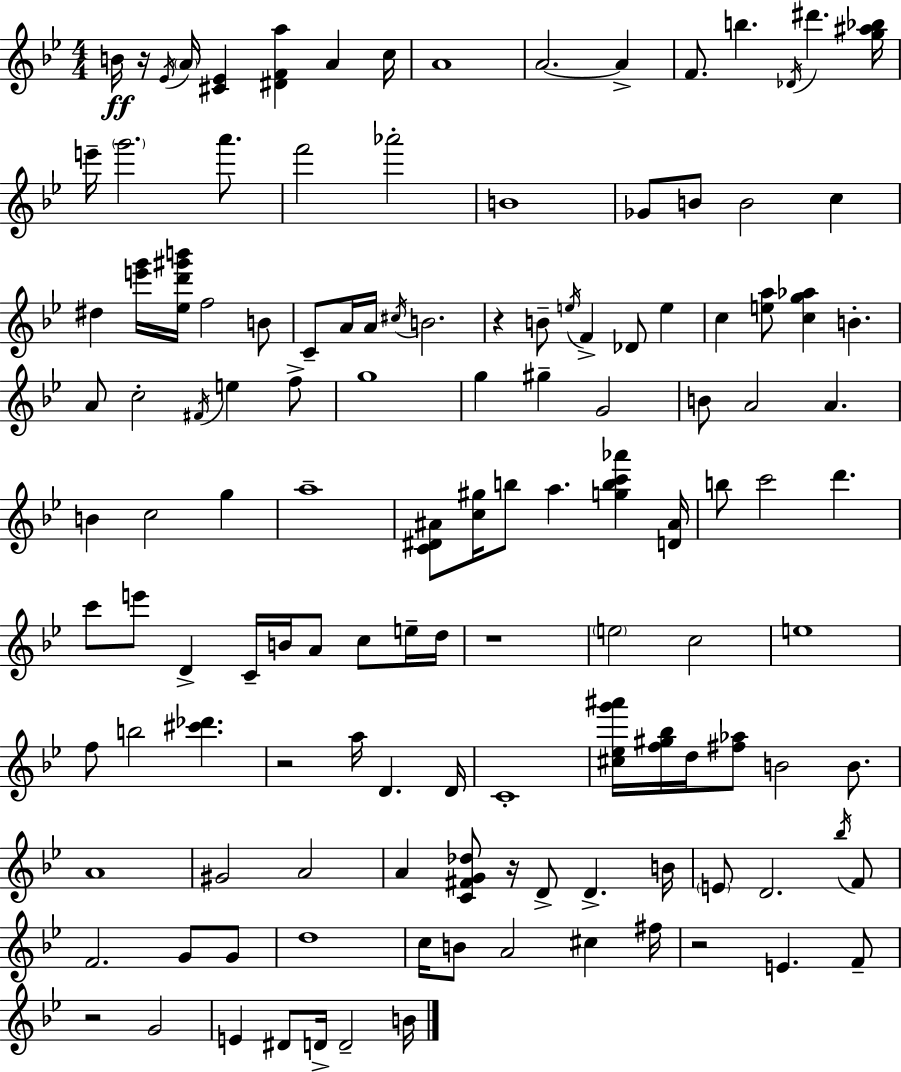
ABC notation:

X:1
T:
M:4/4
L:1/8
K:Gm
!ff!=B/2 z/2 {/E/2} A/2 [^CE]2 [^DFa]2 A2 =c/2 | A8 | A6- !accent!A2 | F3/2 =b3 {/_D/2} ^d'3 [g^a_b]/2 |
!tenuto!=e'/2 g'6 a'3/2 | f'4 ._a'4 | =B8 | _G =B =B4 c2 |
^d2 [=e'g']/2 [_e=d'^g'=b']/2 f4 =B | !tenuto!C A/2 A/2 {/^c/2} =B6 | z2 !tenuto!=B {/=e/2} !accent!F2 _D =e2 | c2 [=ea] [cg_a]2 .=B3 |
A .c4 {/^F/2} =e2 !accent!=f | g8 | g2 !tenuto!^g2 =G4 | =B A4 A3 |
=B2 c4 g2 | !tenuto!a8 | [C^D^A] [c^g]/2 =b =a3 [=g=bc'_a']2 [=D^A]/2 | =b c'4 d'3 |
c' =e' !accent!D2 !tenuto!C/2 =B/2 A c !tenuto!=e/2 d/2 | z8 | =e4 c4 | =e8 |
f =b4 [^c'_d']3 | z4 a/2 D3 D/2 | .C8 | [^ceg'^a']/2 [f^gb]/2 d/2 [^f_a] =B4 =B3/2 |
A8 | ^G4 A4 | A2 [C^FG_d] z/2 !accent!=D !accent!=D3 =B/2 | =E D6 {/b/2} F |
F6 G G | d8 | c/2 =B A4 ^c2 ^f/2 | z4 =E3 !tenuto!F |
z4 G4 | =E2 ^D !accent!=D/2 !tenuto!=D4 =B/2 |]